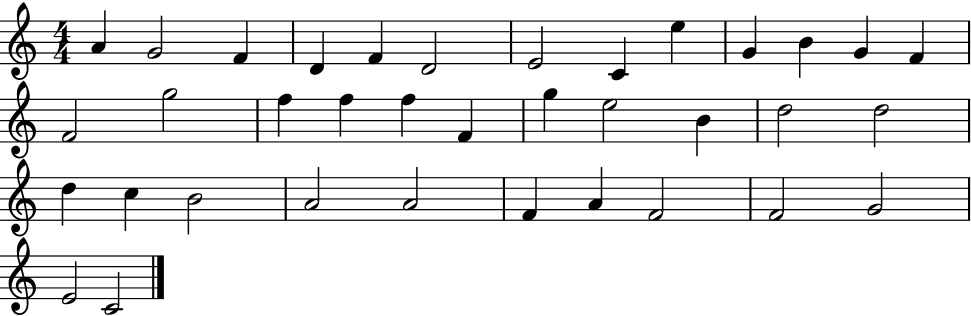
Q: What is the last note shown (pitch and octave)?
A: C4